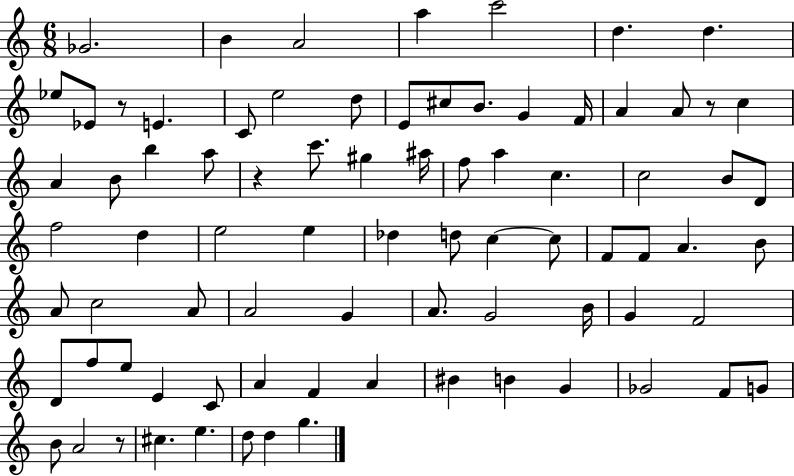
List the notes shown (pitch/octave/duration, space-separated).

Gb4/h. B4/q A4/h A5/q C6/h D5/q. D5/q. Eb5/e Eb4/e R/e E4/q. C4/e E5/h D5/e E4/e C#5/e B4/e. G4/q F4/s A4/q A4/e R/e C5/q A4/q B4/e B5/q A5/e R/q C6/e. G#5/q A#5/s F5/e A5/q C5/q. C5/h B4/e D4/e F5/h D5/q E5/h E5/q Db5/q D5/e C5/q C5/e F4/e F4/e A4/q. B4/e A4/e C5/h A4/e A4/h G4/q A4/e. G4/h B4/s G4/q F4/h D4/e F5/e E5/e E4/q C4/e A4/q F4/q A4/q B#4/q B4/q G4/q Gb4/h F4/e G4/e B4/e A4/h R/e C#5/q. E5/q. D5/e D5/q G5/q.